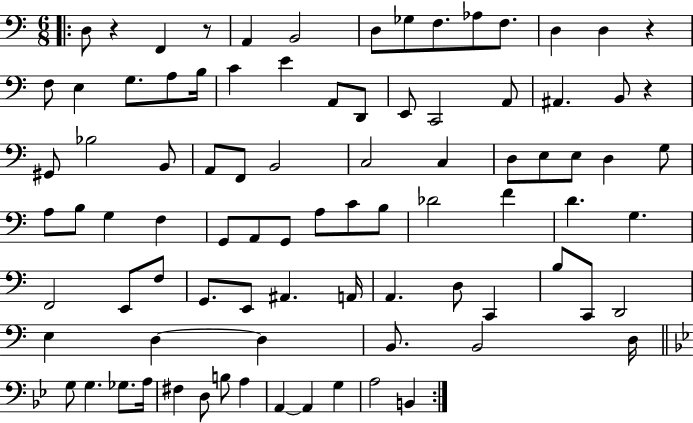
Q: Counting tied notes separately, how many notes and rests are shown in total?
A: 88